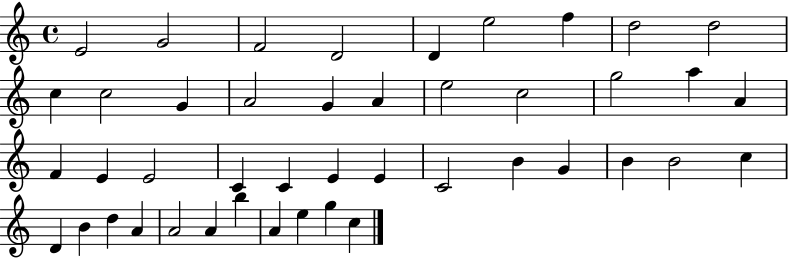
X:1
T:
M:C
L:1/8
K:C
E4 G4 | F4 D4 | D2 e4 f2 | d4 d4 |
c2 c4 G2 | A4 G2 A2 | e4 c4 | g4 a2 A2 |
F2 E2 E4 | C2 C2 E2 E2 | C4 B2 G2 | B2 B4 c2 |
D2 B2 d2 A2 | A4 A2 b2 | A2 e2 g2 c2 |]